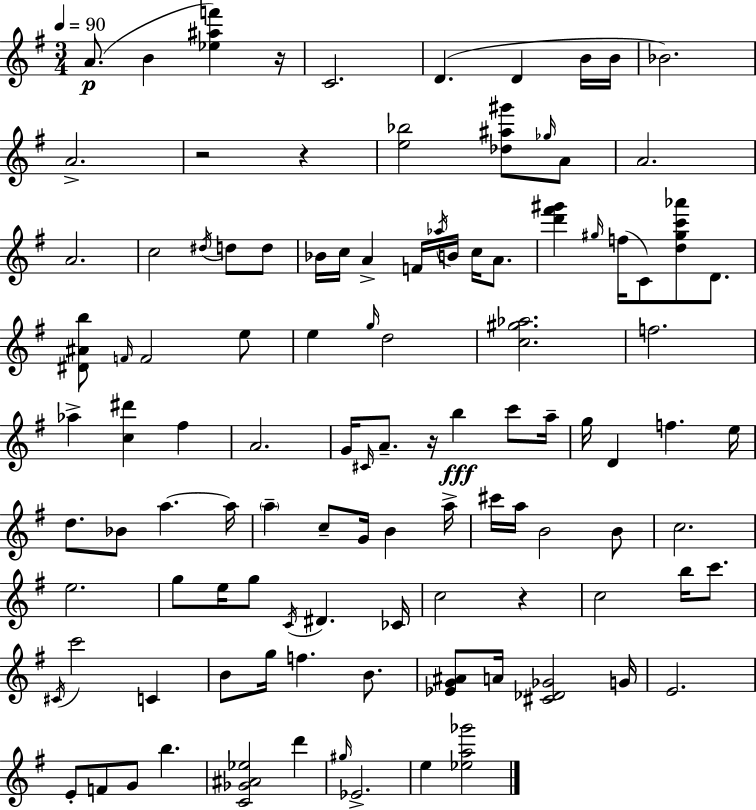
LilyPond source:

{
  \clef treble
  \numericTimeSignature
  \time 3/4
  \key e \minor
  \tempo 4 = 90
  a'8.(\p b'4 <ees'' ais'' f'''>4) r16 | c'2. | d'4.( d'4 b'16 b'16 | bes'2.) | \break a'2.-> | r2 r4 | <e'' bes''>2 <des'' ais'' gis'''>8 \grace { ges''16 } a'8 | a'2. | \break a'2. | c''2 \acciaccatura { dis''16 } d''8 d''8 | bes'16 c''16 a'4-> f'16 \acciaccatura { aes''16 } b'16 c''16 a'8. | <d''' fis''' gis'''>4 \grace { gis''16 }( f''16 c'8) <d'' gis'' c''' aes'''>8 d'8. | \break <dis' ais' b''>8 \grace { f'16 } f'2 e''8 | e''4 \grace { g''16 } d''2 | <c'' gis'' aes''>2. | f''2. | \break aes''4-> <c'' dis'''>4 fis''4 | a'2. | g'16 \grace { cis'16 } a'8.-- r16 b''4\fff c'''8 a''16-- | g''16 d'4 f''4. e''16 | \break d''8. bes'8 a''4.~ a''16 | \parenthesize a''4-- c''8-- g'16 b'4 a''16-> | cis'''16 a''16 b'2 b'8 | c''2. | \break e''2. | g''8 e''16 g''8 \acciaccatura { c'16 } dis'4. ces'16 | c''2 r4 | c''2 b''16 c'''8. | \break \acciaccatura { cis'16 } c'''2 c'4 | b'8 g''16 f''4. b'8. | <ees' g' ais'>8 a'16 <cis' des' ges'>2 g'16 | e'2. | \break e'8-. f'8 g'8 b''4. | <c' ges' ais' ees''>2 d'''4 | \grace { gis''16 } ees'2.-> | e''4 <ees'' a'' ges'''>2 | \break \bar "|."
}